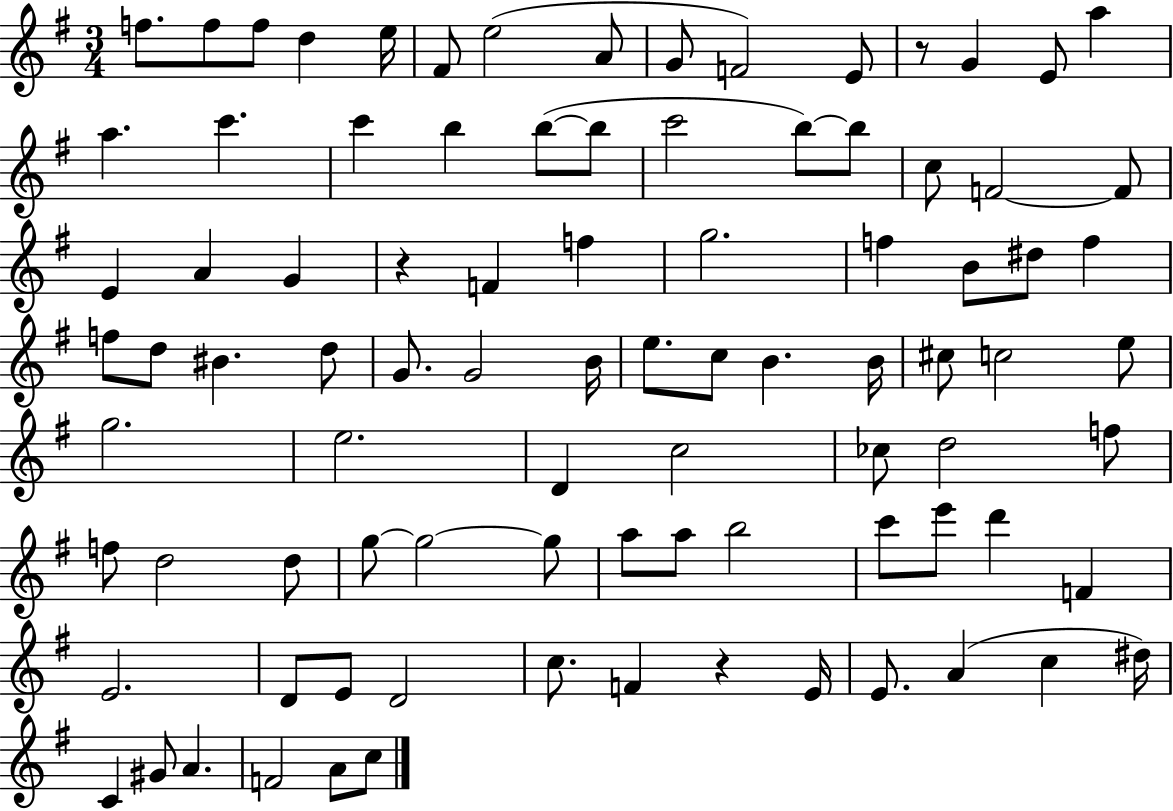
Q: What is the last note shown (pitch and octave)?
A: C5